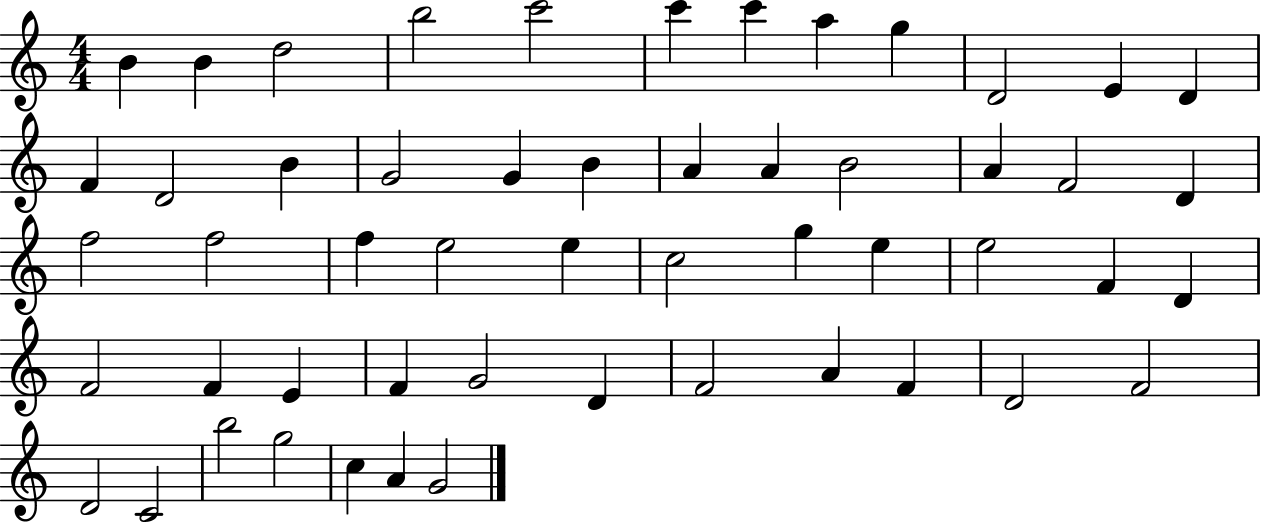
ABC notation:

X:1
T:
M:4/4
L:1/8
K:C
B2 B2 d4 | b4 c'4 | c'2 c'2 a2 g2 | D4 E2 D2 |
F2 D4 B2 | G4 G2 B2 | A2 A2 B4 | A2 F4 D2 |
f4 f4 | f2 e4 e2 | c4 g2 e2 | e4 F2 D2 |
F4 F2 E2 | F2 G4 D2 | F4 A2 F2 | D4 F4 |
D4 C4 | b4 g4 | c2 A2 G4 |]